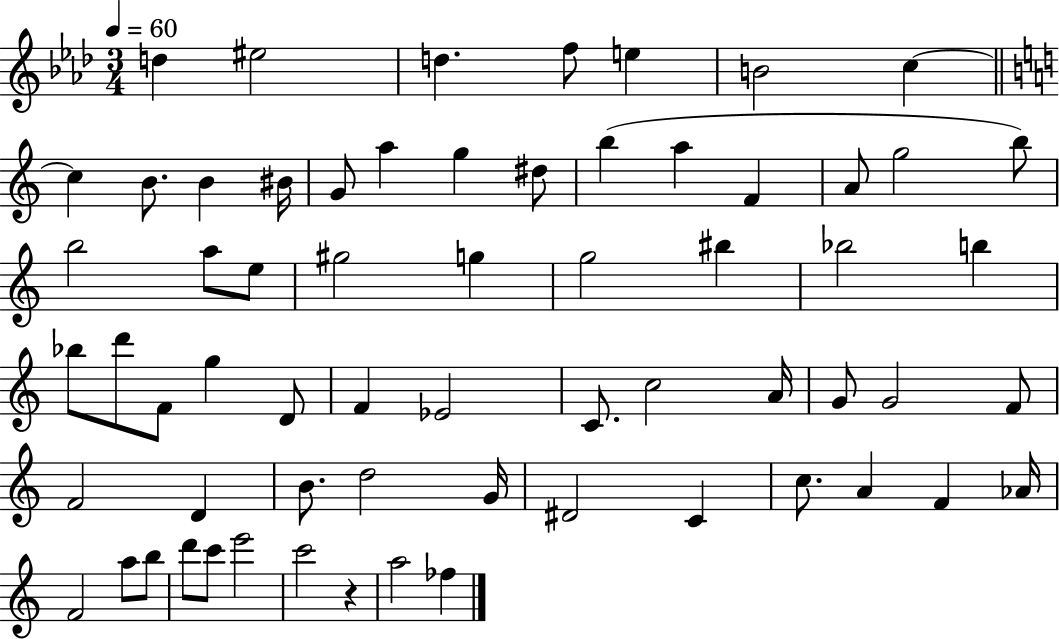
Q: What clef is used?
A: treble